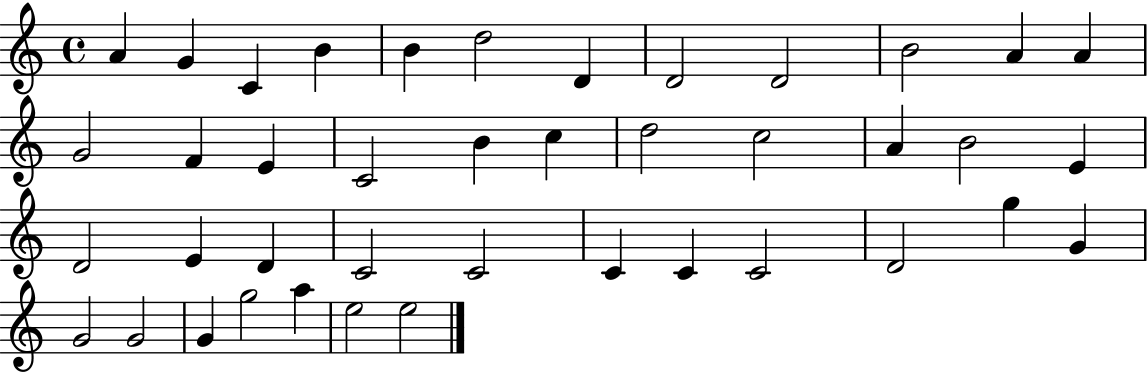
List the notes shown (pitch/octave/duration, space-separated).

A4/q G4/q C4/q B4/q B4/q D5/h D4/q D4/h D4/h B4/h A4/q A4/q G4/h F4/q E4/q C4/h B4/q C5/q D5/h C5/h A4/q B4/h E4/q D4/h E4/q D4/q C4/h C4/h C4/q C4/q C4/h D4/h G5/q G4/q G4/h G4/h G4/q G5/h A5/q E5/h E5/h